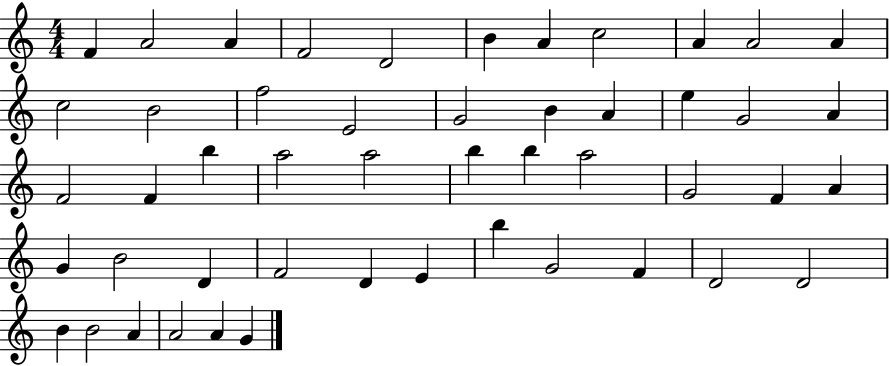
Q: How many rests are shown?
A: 0